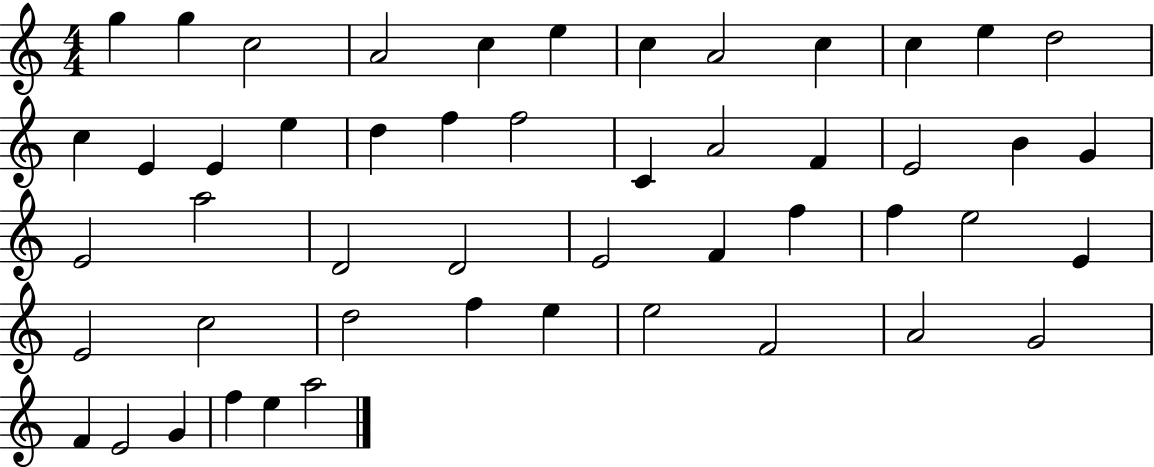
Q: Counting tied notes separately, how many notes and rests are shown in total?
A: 50